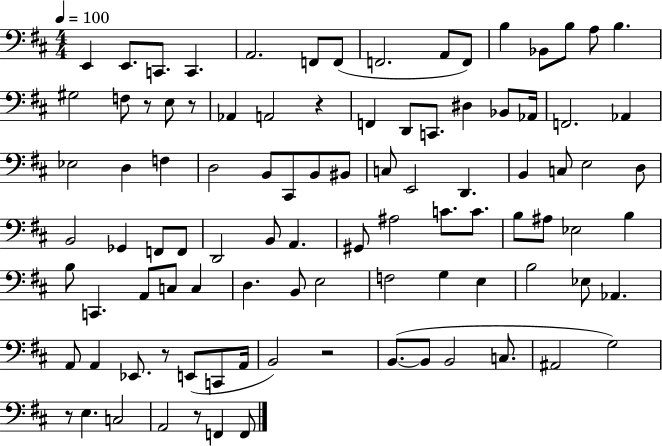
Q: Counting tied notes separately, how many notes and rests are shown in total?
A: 97